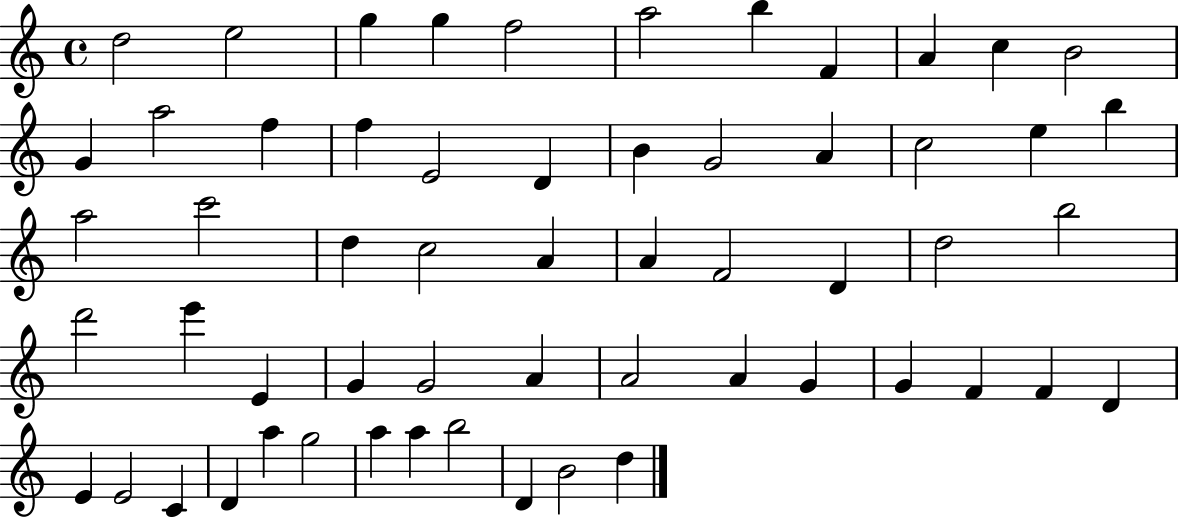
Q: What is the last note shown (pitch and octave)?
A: D5